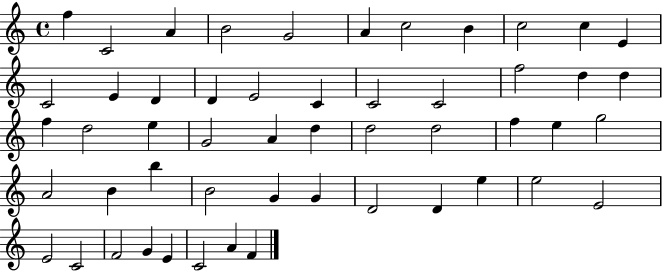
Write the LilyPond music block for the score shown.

{
  \clef treble
  \time 4/4
  \defaultTimeSignature
  \key c \major
  f''4 c'2 a'4 | b'2 g'2 | a'4 c''2 b'4 | c''2 c''4 e'4 | \break c'2 e'4 d'4 | d'4 e'2 c'4 | c'2 c'2 | f''2 d''4 d''4 | \break f''4 d''2 e''4 | g'2 a'4 d''4 | d''2 d''2 | f''4 e''4 g''2 | \break a'2 b'4 b''4 | b'2 g'4 g'4 | d'2 d'4 e''4 | e''2 e'2 | \break e'2 c'2 | f'2 g'4 e'4 | c'2 a'4 f'4 | \bar "|."
}